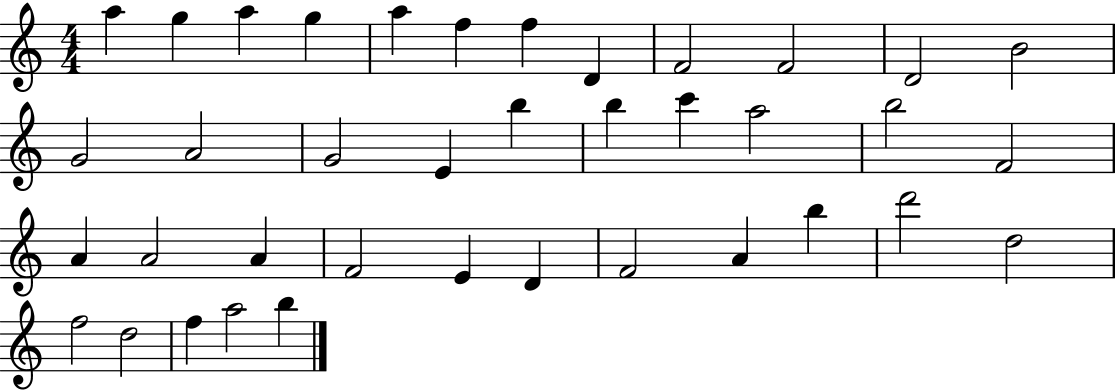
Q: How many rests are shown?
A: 0